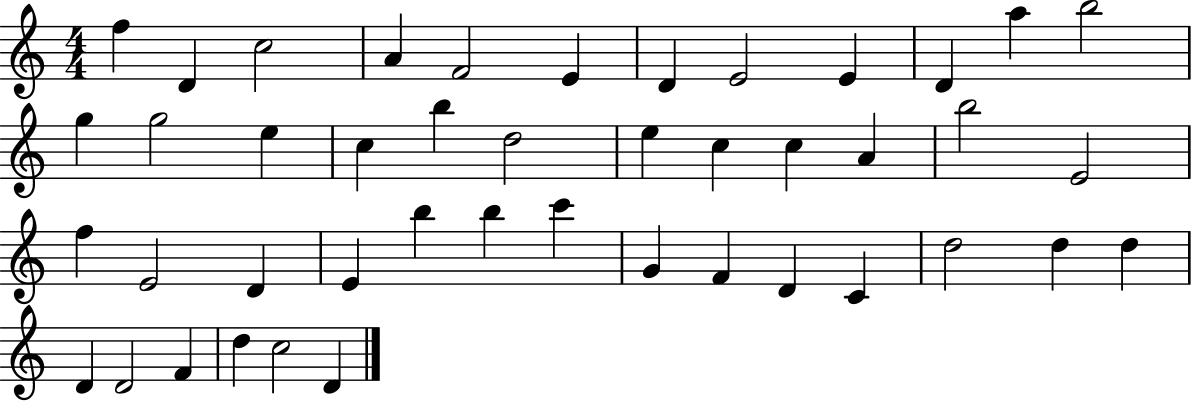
X:1
T:
M:4/4
L:1/8
K:C
f2 D2 c4 | A2 F4 E2 | D2 E4 E2 | D2 a2 b4 |
g2 g4 e2 | c2 b2 d4 | e2 c2 c2 A2 | b4 E4 |
f2 E4 D2 | E2 b2 b2 c'2 | G2 F2 D2 C2 | d4 d2 d2 |
D2 D4 F2 | d2 c4 D2 |]